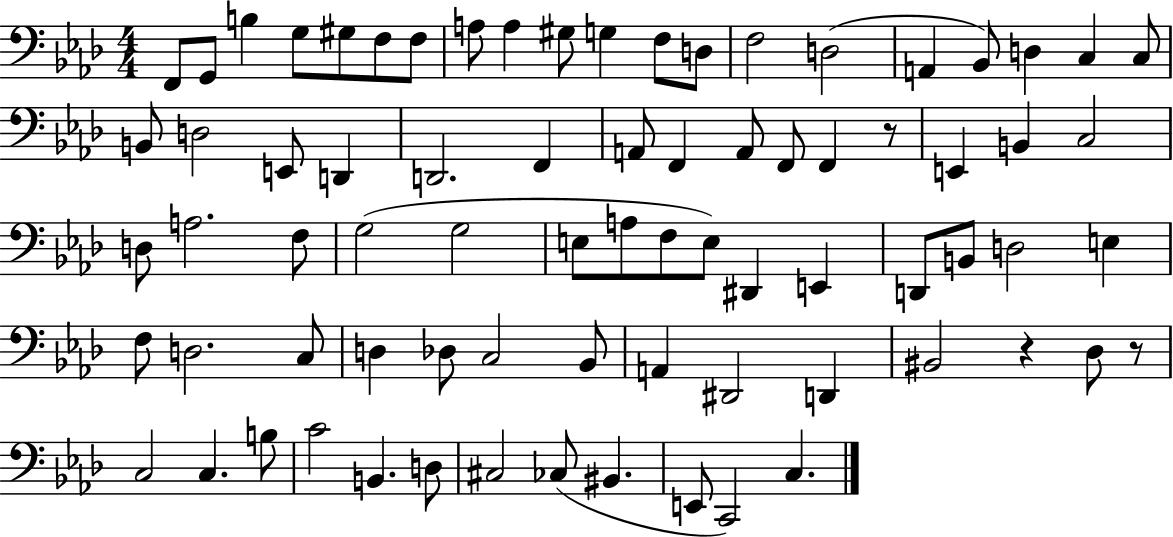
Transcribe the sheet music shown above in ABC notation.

X:1
T:
M:4/4
L:1/8
K:Ab clef=bass
F,, G,, =B,2 G, ^G, F, F, | =A, =A,2 ^G, =G,2 F, =D, | F,4 (=D,4 | =A,,2 B,,) =D,2 C,2 C, |
=B,, =D,4 =E,, =D,,2 | =D,,6 F,,2 | =A,, F,,2 =A,, F,, F,,2 z | =E,,2 =B,,2 C,4 |
=D, =A,6 F, | (G,4 G,4 | =E, =A, F, =E,) ^D,,2 =E,,2 | =D,, =B,, =D,4 =E,2 |
F, =D,6 C, | =D,2 _D, C,4 B,, | =A,,2 ^D,,4 =D,,2 | ^B,,4 z2 D, z |
C,4 C,3 =B, | C4 =B,,3 =D, | ^C,4 (_C, ^B,,3 | =E,, C,,4) C,3 |]